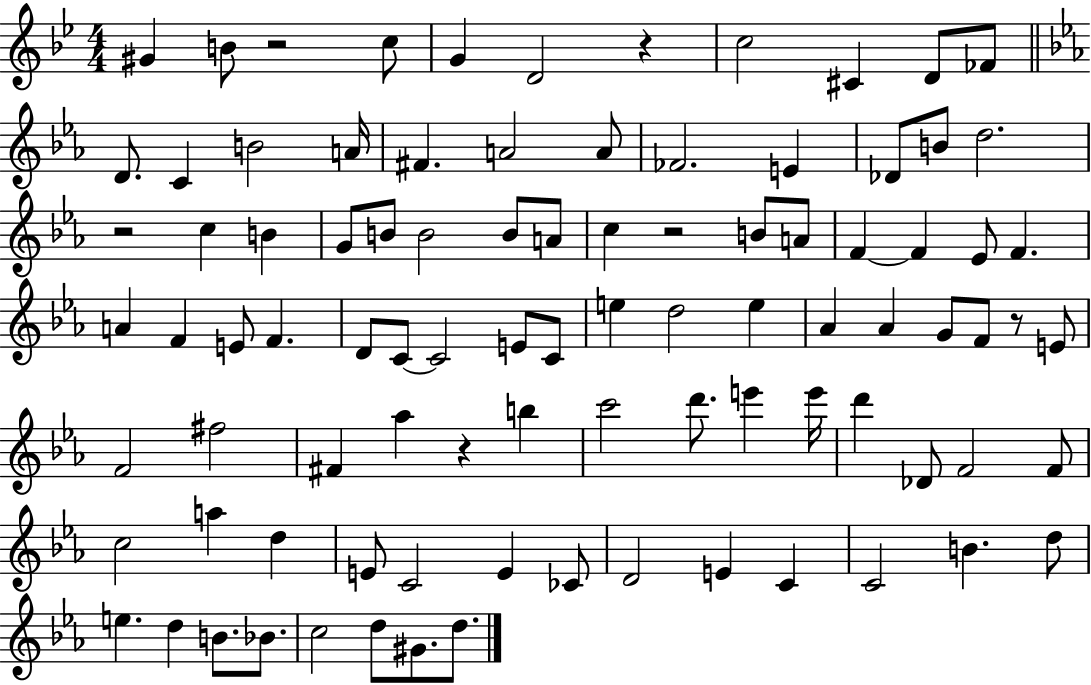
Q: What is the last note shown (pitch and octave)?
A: D5